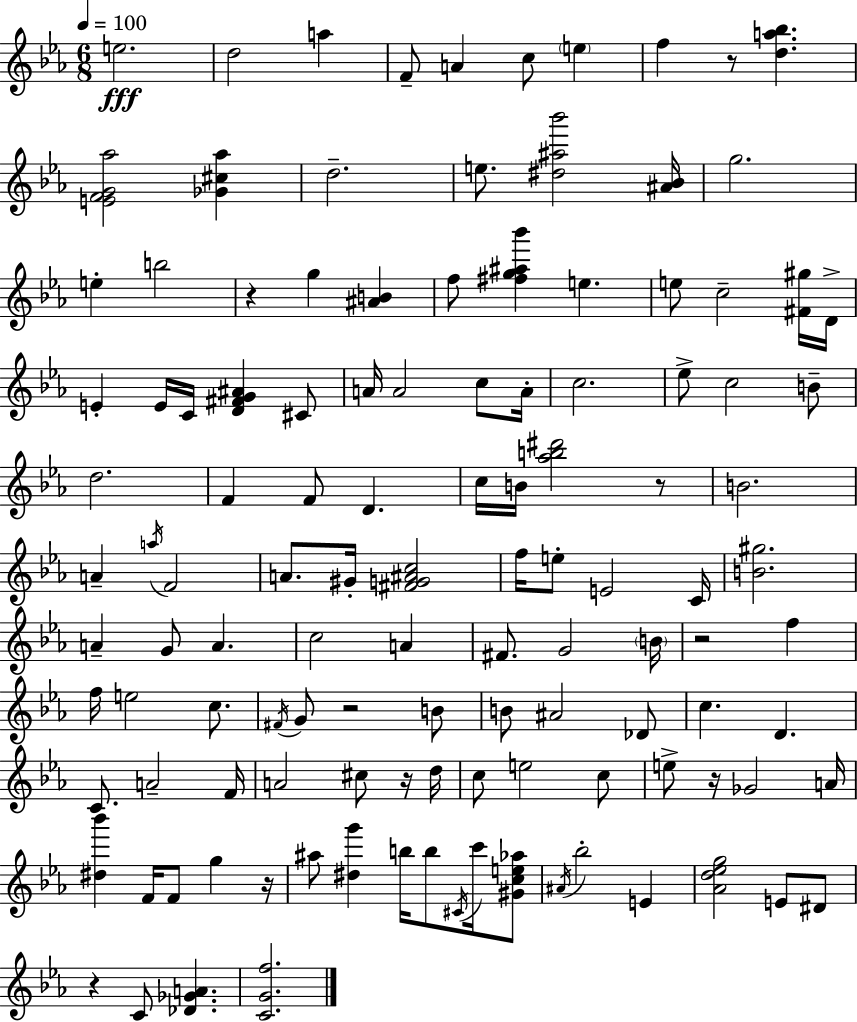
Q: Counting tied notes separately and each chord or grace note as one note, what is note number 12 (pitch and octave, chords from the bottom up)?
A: D5